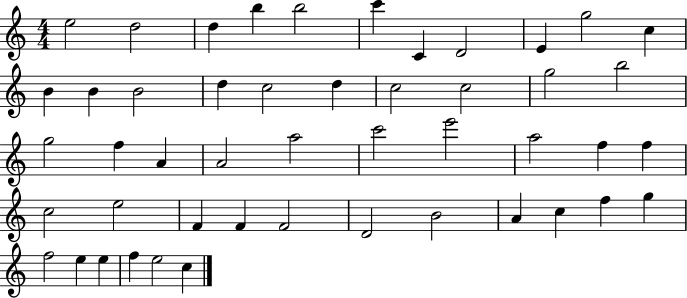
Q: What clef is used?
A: treble